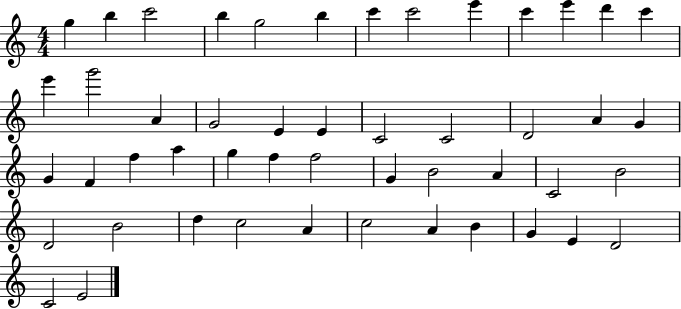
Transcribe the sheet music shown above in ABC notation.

X:1
T:
M:4/4
L:1/8
K:C
g2 b2 c'4 | b2 g4 b2 | c'2 c'4 e'2 | c'2 e'2 d'2 c'2 |
e'2 g'4 A2 | G4 E2 E2 | C4 C4 | D4 A2 G2 |
G2 F2 f2 a2 | g2 f2 f4 | G2 B4 A2 | C4 B4 |
D4 B4 | d2 c4 A2 | c4 A2 B2 | G2 E2 D4 |
C4 E4 |]